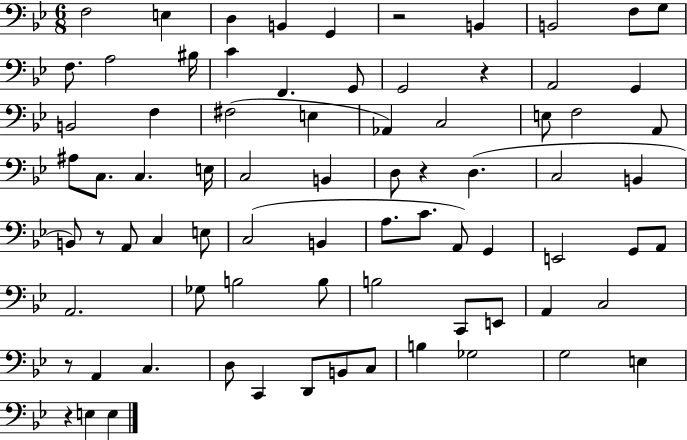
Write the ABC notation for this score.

X:1
T:
M:6/8
L:1/8
K:Bb clef=bass
F,4 =E,2 | D,2 =B,,2 G,,2 | z4 =B,,2 | =B,,4 F, G, |
F,3/2 A,4 ^B,/2 | C2 F,,3 G,, | G,,4 z2 | A,,4 G,,2 |
=B,,4 F,2 | (^F,4 =E,2 | _A,,2) C,4 | =E, F,4 A,, |
^A, C,3/2 C,3 =E,/2 | C,4 =B,,2 | D, z2 (D,3 | C,4 =B,,2 |
=B,,) z A,, C,2 =E, | (C,4 =B,,2 | A,3/2 C3/2 A,,) G,,2 | =E,,4 G,, A,, |
A,,6 | _G, =B,4 =B, | =B,4 C,, =E,, | A,,2 C,4 |
z A,,2 C,3 | D, C,,2 D,, =B,, C, | =B,2 _G,4 | G,4 =E,2 |
z2 =E,2 =E,2 |]